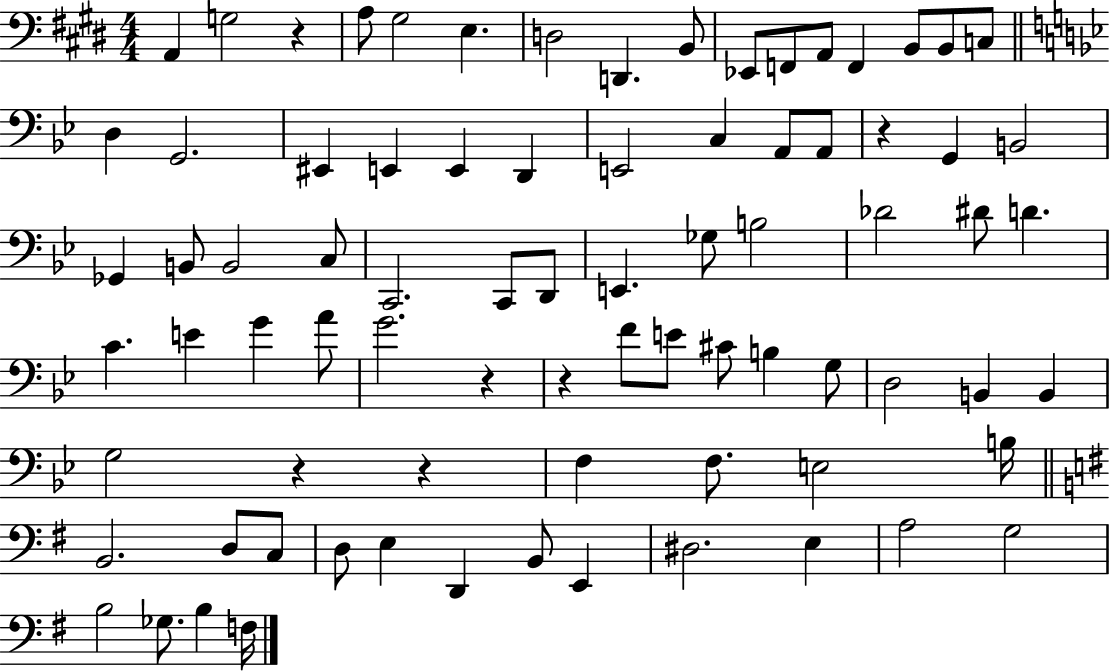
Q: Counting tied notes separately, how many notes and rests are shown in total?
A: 80